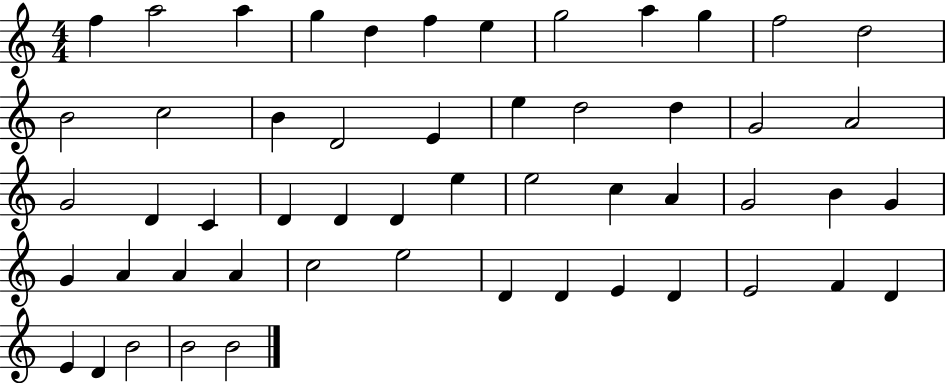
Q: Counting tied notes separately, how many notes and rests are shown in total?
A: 53